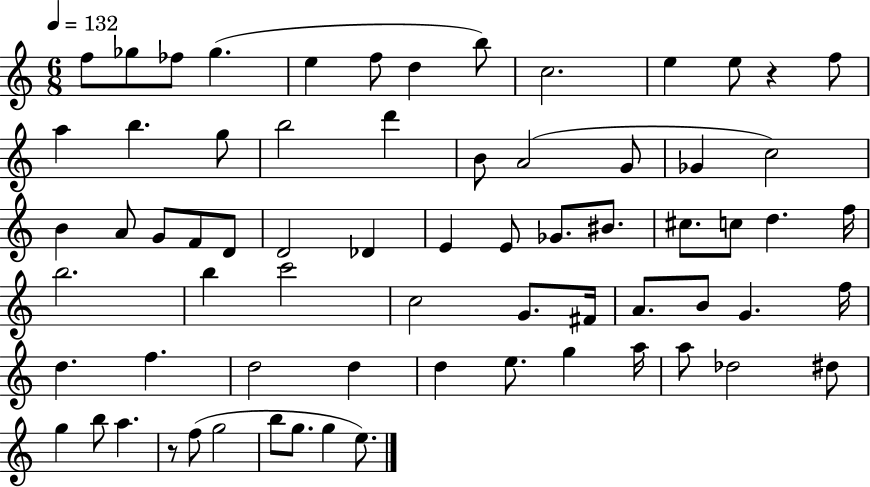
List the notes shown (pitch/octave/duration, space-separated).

F5/e Gb5/e Fb5/e Gb5/q. E5/q F5/e D5/q B5/e C5/h. E5/q E5/e R/q F5/e A5/q B5/q. G5/e B5/h D6/q B4/e A4/h G4/e Gb4/q C5/h B4/q A4/e G4/e F4/e D4/e D4/h Db4/q E4/q E4/e Gb4/e. B#4/e. C#5/e. C5/e D5/q. F5/s B5/h. B5/q C6/h C5/h G4/e. F#4/s A4/e. B4/e G4/q. F5/s D5/q. F5/q. D5/h D5/q D5/q E5/e. G5/q A5/s A5/e Db5/h D#5/e G5/q B5/e A5/q. R/e F5/e G5/h B5/e G5/e. G5/q E5/e.